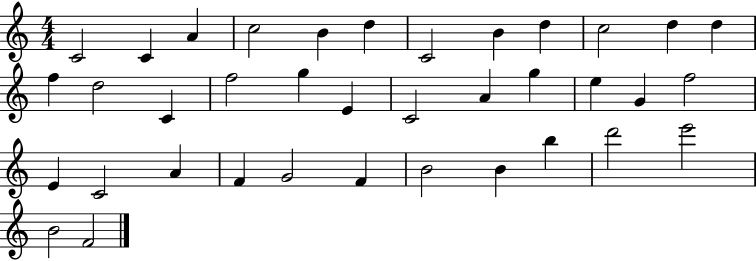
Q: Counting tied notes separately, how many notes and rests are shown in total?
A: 37